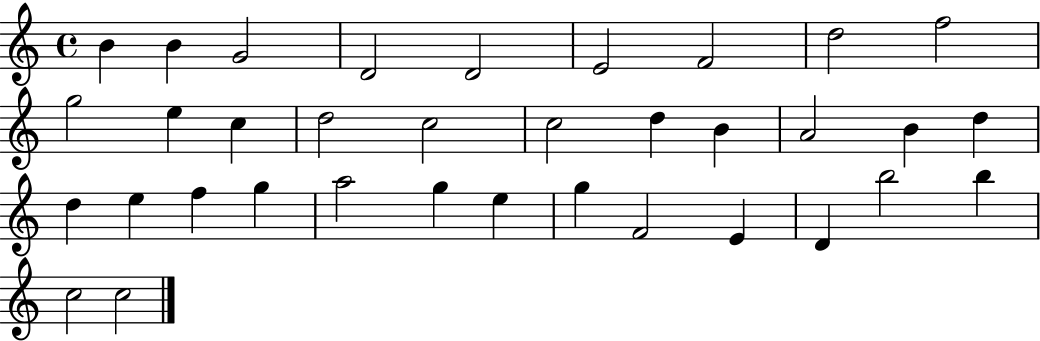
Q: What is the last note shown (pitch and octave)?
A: C5